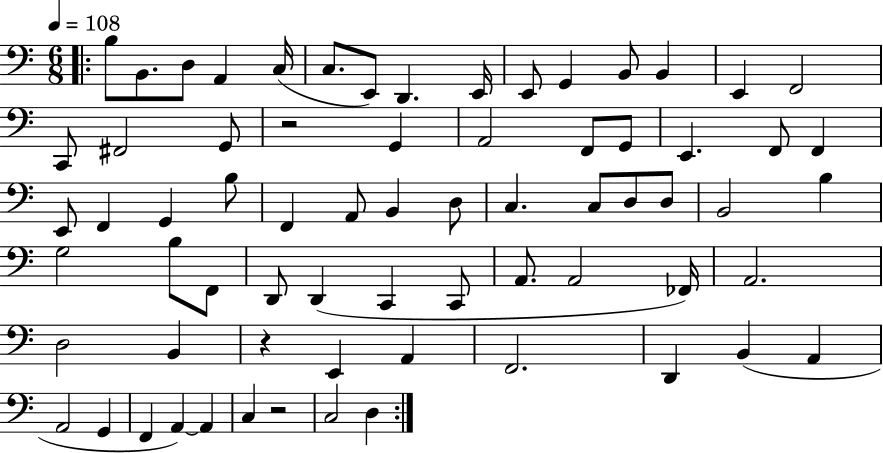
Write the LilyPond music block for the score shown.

{
  \clef bass
  \numericTimeSignature
  \time 6/8
  \key c \major
  \tempo 4 = 108
  \repeat volta 2 { \bar ".|:" b8 b,8. d8 a,4 c16( | c8. e,8) d,4. e,16 | e,8 g,4 b,8 b,4 | e,4 f,2 | \break c,8 fis,2 g,8 | r2 g,4 | a,2 f,8 g,8 | e,4. f,8 f,4 | \break e,8 f,4 g,4 b8 | f,4 a,8 b,4 d8 | c4. c8 d8 d8 | b,2 b4 | \break g2 b8 f,8 | d,8 d,4( c,4 c,8 | a,8. a,2 fes,16) | a,2. | \break d2 b,4 | r4 e,4 a,4 | f,2. | d,4 b,4( a,4 | \break a,2 g,4 | f,4 a,4~) a,4 | c4 r2 | c2 d4 | \break }
}